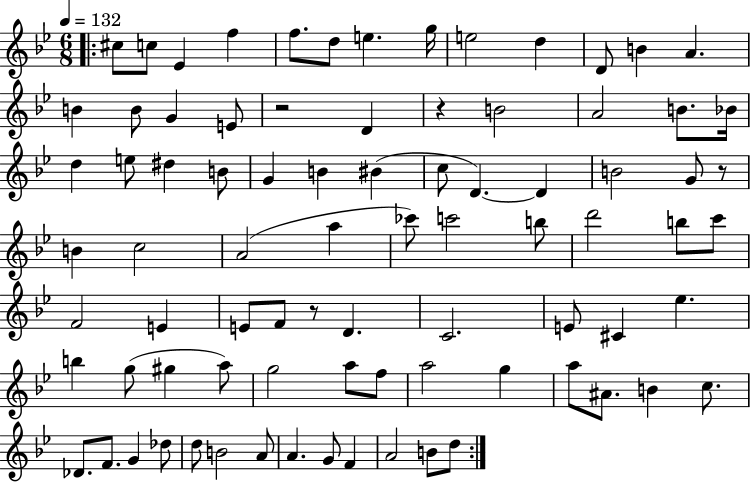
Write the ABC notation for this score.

X:1
T:
M:6/8
L:1/8
Q:1/4=132
K:Bb
|: ^c =c E2 f2 | f3/2 d =e3 g/2 | =e4 d2 | D =B2 A3 |
=B2 =B G2 =E | z4 D2 | z2 =B4 | A4 =B3/2 _B/2 |
d2 =e ^d2 =B | G2 =B2 (^B2 | c D3-) D2 | =B4 G z |
=B2 c4 | (A4 a2 | _c') =c'4 =b | d'4 =b c' |
F4 =E2 | =E F z D3 | C6 | =E ^C2 _e3 |
=b2 (g ^g2 a) | g4 a f | a4 g2 | a ^A3/2 =B2 c3/2 |
_D3/2 F3/2 G2 _d | d =B4 A | A3 G F2 | A4 =B d :|